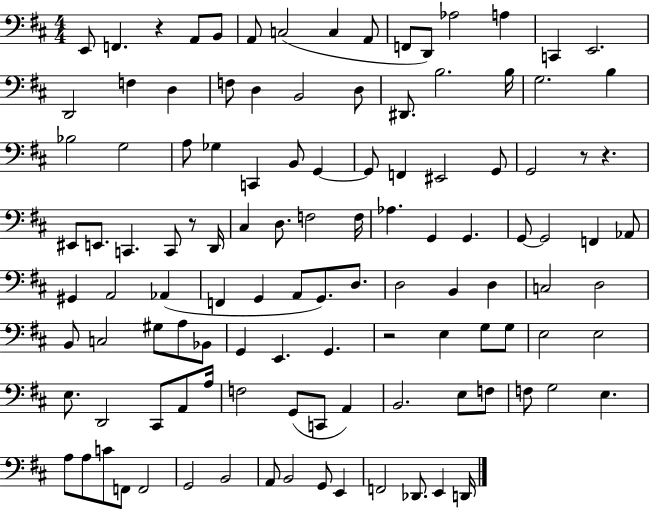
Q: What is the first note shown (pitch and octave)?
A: E2